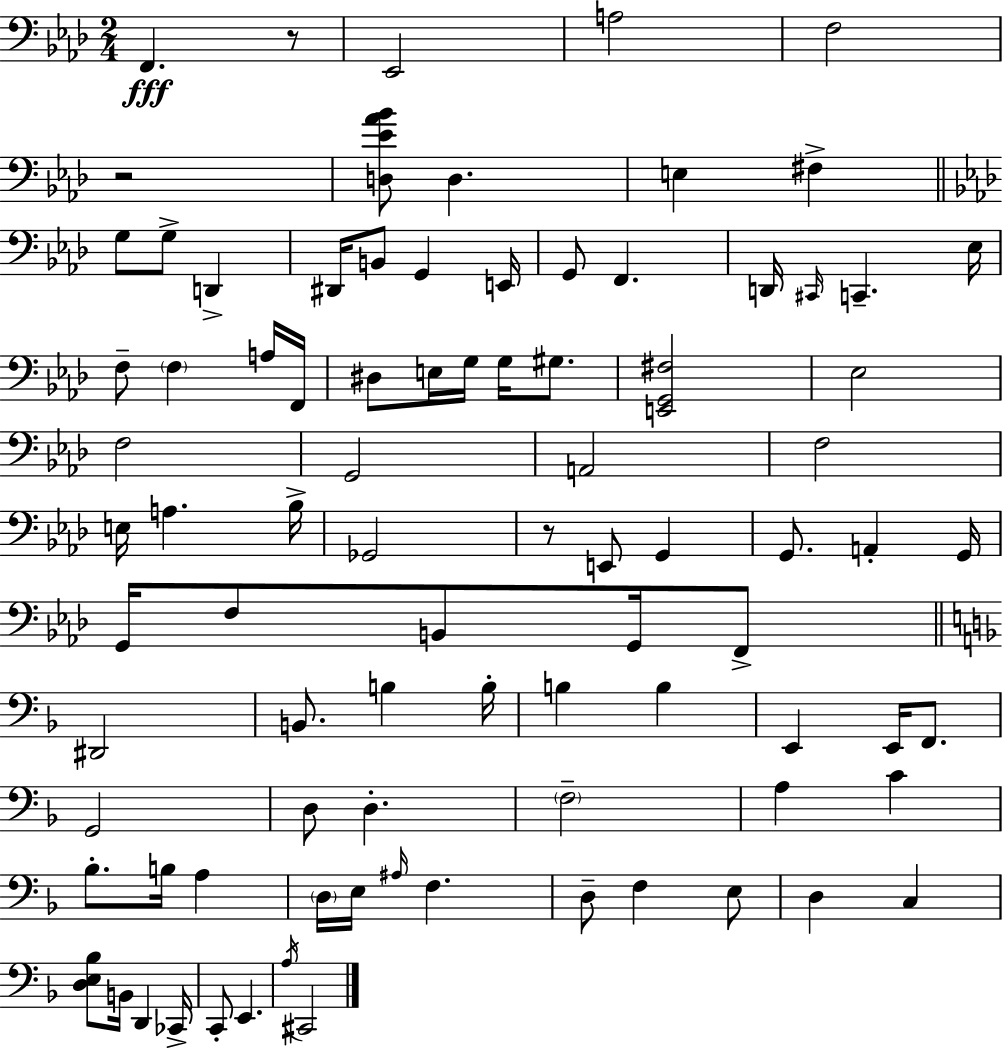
X:1
T:
M:2/4
L:1/8
K:Fm clef=bass
!fff!F,,3 z | E,,4 | =A,4 | F,4 |
z4 | [=D,EAB] =D,3 | =E,2 !accent!^F,2 ||
K:Ab clef=bass
G, !accent!G, !accent!=D,,2 | ^D,,/2 =B,, G,,2 =E,,/2 | G,, F,,3 | =D,,/2 {^C,,/2} !tenuto!=C,,3 E,/2 |
!tenuto!F, F,2 =A,/2 F,,/2 | ^D, =E,/2 G,/2 G,/2 ^G,3/2 | [=E,,G,,^F,]4 | E,4 |
F,4 | G,,4 | =A,,4 | F,4 |
=E,/2 =A,3 !accent!B,/2 | _G,,4 | z =E,, G,,2 | G,,3/2 .=A,,2 G,,/2 |
G,,/2 F, =B,, G,,/2 !accent!F,, ||
K:Dm clef=bass
^D,,4 | =B,,3/2 =B,2 .=B,/2 | =B,2 =B,2 | E,,2 E,,/2 F,,3/2 |
G,,4 | D, .D,3 | !tenuto!F,4 | A,2 C2 |
.B,3/2 =B,/2 A,2 | D,/2 E,/2 {^A,/2} F,3 | !tenuto!D, F,2 E, | D,2 C,2 |
[D,E,B,] =B,,/2 D,,2 !accent!_C,,/2 | .C,, E,,3 | {/A,/2} ^C,,4 |]